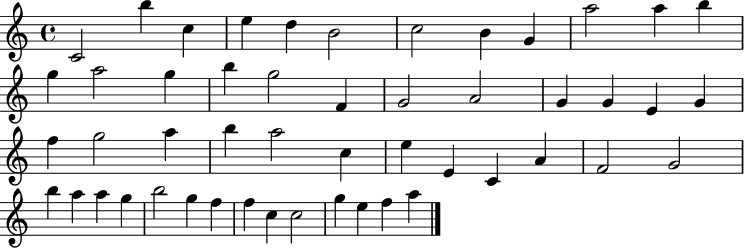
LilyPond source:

{
  \clef treble
  \time 4/4
  \defaultTimeSignature
  \key c \major
  c'2 b''4 c''4 | e''4 d''4 b'2 | c''2 b'4 g'4 | a''2 a''4 b''4 | \break g''4 a''2 g''4 | b''4 g''2 f'4 | g'2 a'2 | g'4 g'4 e'4 g'4 | \break f''4 g''2 a''4 | b''4 a''2 c''4 | e''4 e'4 c'4 a'4 | f'2 g'2 | \break b''4 a''4 a''4 g''4 | b''2 g''4 f''4 | f''4 c''4 c''2 | g''4 e''4 f''4 a''4 | \break \bar "|."
}